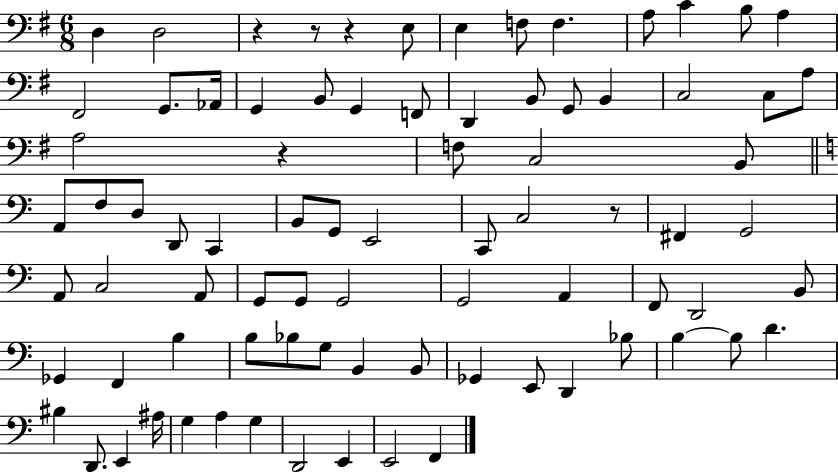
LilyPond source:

{
  \clef bass
  \numericTimeSignature
  \time 6/8
  \key g \major
  d4 d2 | r4 r8 r4 e8 | e4 f8 f4. | a8 c'4 b8 a4 | \break fis,2 g,8. aes,16 | g,4 b,8 g,4 f,8 | d,4 b,8 g,8 b,4 | c2 c8 a8 | \break a2 r4 | f8 c2 b,8 | \bar "||" \break \key c \major a,8 f8 d8 d,8 c,4 | b,8 g,8 e,2 | c,8 c2 r8 | fis,4 g,2 | \break a,8 c2 a,8 | g,8 g,8 g,2 | g,2 a,4 | f,8 d,2 b,8 | \break ges,4 f,4 b4 | b8 bes8 g8 b,4 b,8 | ges,4 e,8 d,4 bes8 | b4~ b8 d'4. | \break bis4 d,8. e,4 ais16 | g4 a4 g4 | d,2 e,4 | e,2 f,4 | \break \bar "|."
}